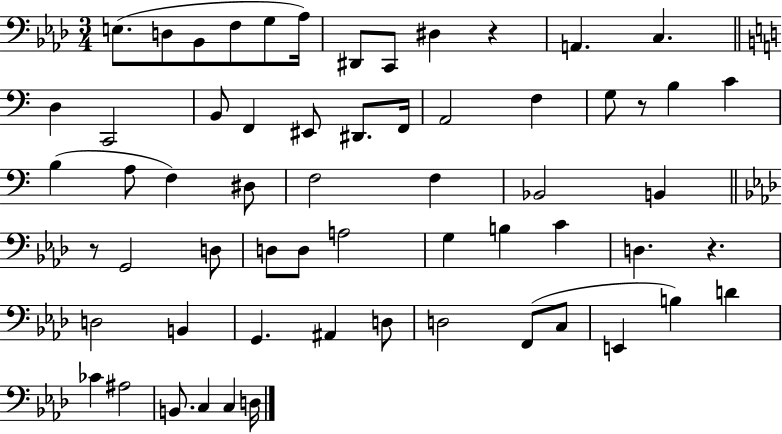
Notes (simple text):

E3/e. D3/e Bb2/e F3/e G3/e Ab3/s D#2/e C2/e D#3/q R/q A2/q. C3/q. D3/q C2/h B2/e F2/q E#2/e D#2/e. F2/s A2/h F3/q G3/e R/e B3/q C4/q B3/q A3/e F3/q D#3/e F3/h F3/q Bb2/h B2/q R/e G2/h D3/e D3/e D3/e A3/h G3/q B3/q C4/q D3/q. R/q. D3/h B2/q G2/q. A#2/q D3/e D3/h F2/e C3/e E2/q B3/q D4/q Cb4/q A#3/h B2/e. C3/q C3/q D3/s